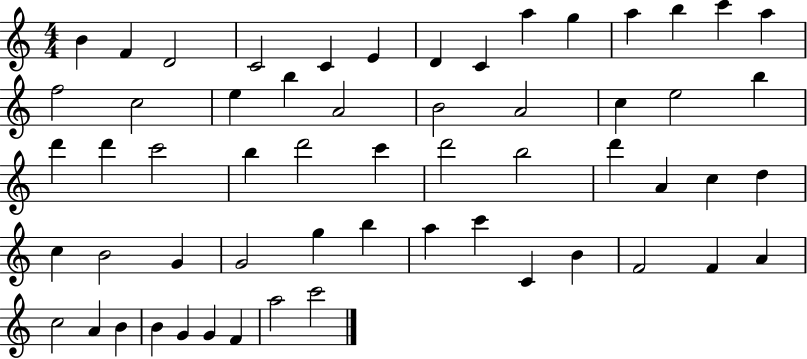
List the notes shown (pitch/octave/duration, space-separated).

B4/q F4/q D4/h C4/h C4/q E4/q D4/q C4/q A5/q G5/q A5/q B5/q C6/q A5/q F5/h C5/h E5/q B5/q A4/h B4/h A4/h C5/q E5/h B5/q D6/q D6/q C6/h B5/q D6/h C6/q D6/h B5/h D6/q A4/q C5/q D5/q C5/q B4/h G4/q G4/h G5/q B5/q A5/q C6/q C4/q B4/q F4/h F4/q A4/q C5/h A4/q B4/q B4/q G4/q G4/q F4/q A5/h C6/h